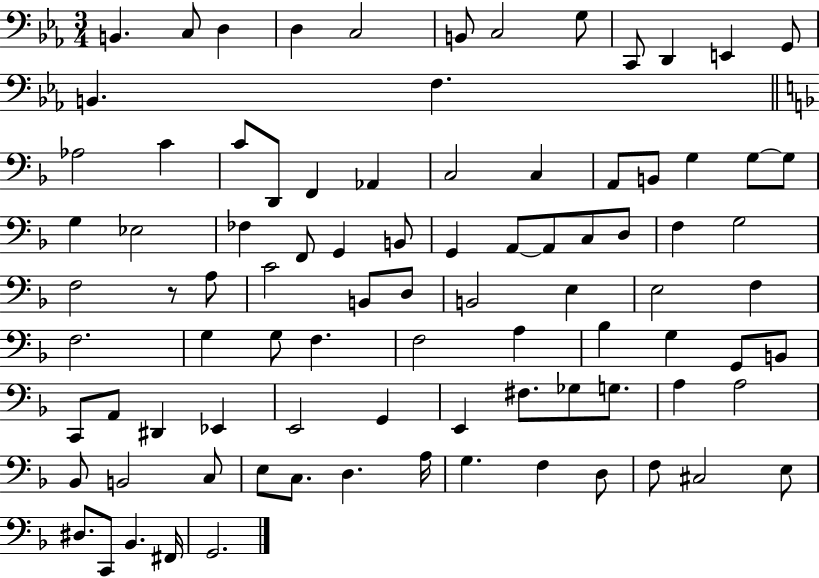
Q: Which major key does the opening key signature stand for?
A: Eb major